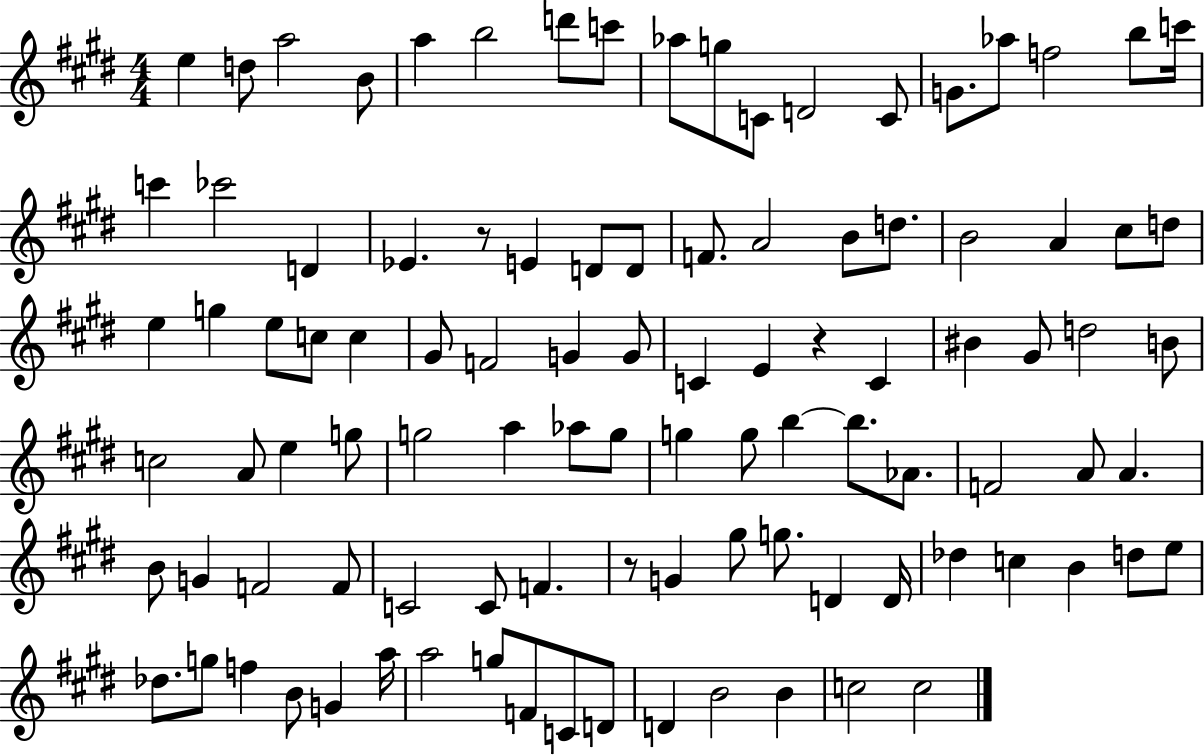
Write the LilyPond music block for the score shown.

{
  \clef treble
  \numericTimeSignature
  \time 4/4
  \key e \major
  e''4 d''8 a''2 b'8 | a''4 b''2 d'''8 c'''8 | aes''8 g''8 c'8 d'2 c'8 | g'8. aes''8 f''2 b''8 c'''16 | \break c'''4 ces'''2 d'4 | ees'4. r8 e'4 d'8 d'8 | f'8. a'2 b'8 d''8. | b'2 a'4 cis''8 d''8 | \break e''4 g''4 e''8 c''8 c''4 | gis'8 f'2 g'4 g'8 | c'4 e'4 r4 c'4 | bis'4 gis'8 d''2 b'8 | \break c''2 a'8 e''4 g''8 | g''2 a''4 aes''8 g''8 | g''4 g''8 b''4~ b''8. aes'8. | f'2 a'8 a'4. | \break b'8 g'4 f'2 f'8 | c'2 c'8 f'4. | r8 g'4 gis''8 g''8. d'4 d'16 | des''4 c''4 b'4 d''8 e''8 | \break des''8. g''8 f''4 b'8 g'4 a''16 | a''2 g''8 f'8 c'8 d'8 | d'4 b'2 b'4 | c''2 c''2 | \break \bar "|."
}